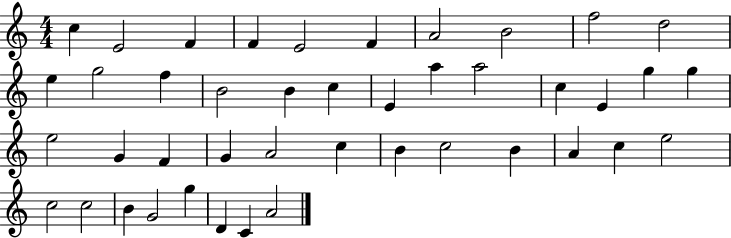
C5/q E4/h F4/q F4/q E4/h F4/q A4/h B4/h F5/h D5/h E5/q G5/h F5/q B4/h B4/q C5/q E4/q A5/q A5/h C5/q E4/q G5/q G5/q E5/h G4/q F4/q G4/q A4/h C5/q B4/q C5/h B4/q A4/q C5/q E5/h C5/h C5/h B4/q G4/h G5/q D4/q C4/q A4/h